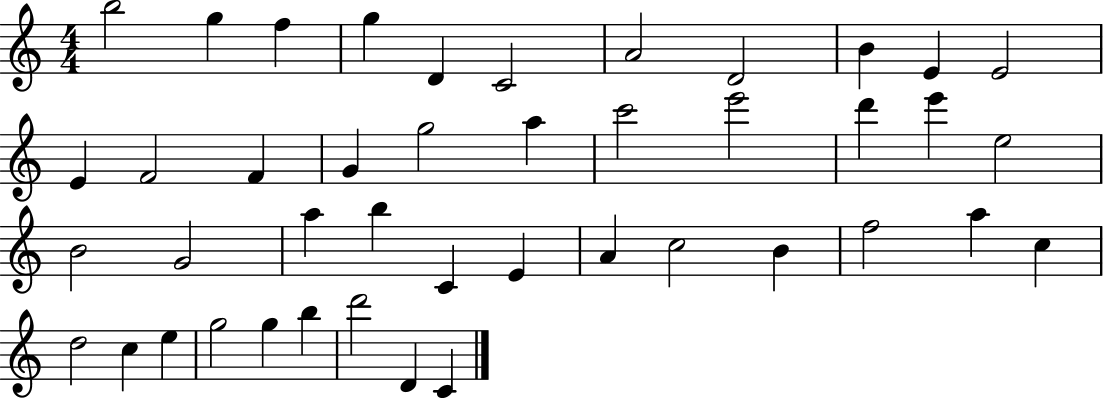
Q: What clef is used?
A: treble